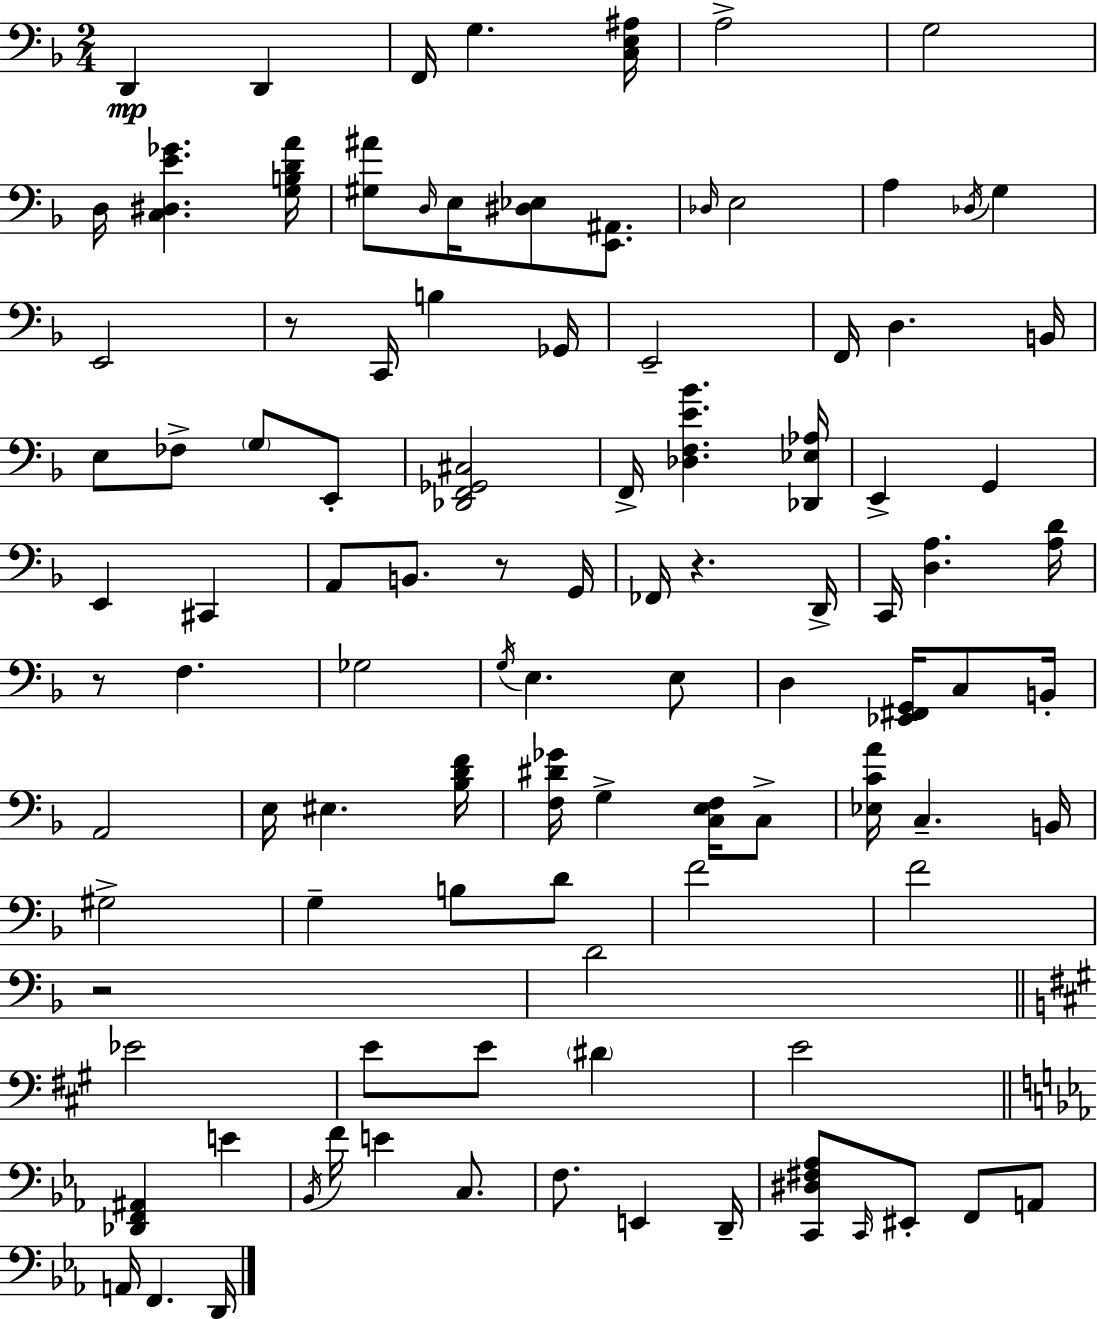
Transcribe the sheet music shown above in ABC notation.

X:1
T:
M:2/4
L:1/8
K:Dm clef=bass
!mp!D,,2 D,,2 | F,,/2 G,3 [C,E,^A,]/2 | !accent!A,4 | G,4 |
D,/2 [C,^D,E_G]3 [=G,=B,=DA]/2 | [^G,^A] {D,/2} E,/2 [^D,_E,] [=E,,^A,,]3/2 | {_D,/2} E,4 | A,2 {/_D,/2} G,2 |
E,,4 | z C,,/2 =B,2 _G,,/2 | !tenuto!E,,4 | F,,/2 D,3 =B,,/2 |
E, !accent!_F, G, .E,, | [_D,,F,,_G,,^C,]4 | !accent!F,,/2 [_D,F,EB]3 [_D,,_E,_A,]/2 | !accent!E,,2 G,,2 |
E,,2 ^C,,2 | A,, =B,,3/2 z G,,/2 | _F,,/2 z3 !accent!D,,/2 | C,,/2 [D,A,]3 [A,D]/2 |
z F,3 | _G,4 | {/G,/2} E,3 E, | D,2 [_E,,^F,,G,,]/2 C, .=B,,/2 |
A,,4 | E,/2 ^E,3 [B,DF]/2 | [F,^D_G]/2 !accent!=G,2 [C,E,F,]/2 !accent!C, | [_E,CA]/2 !tenuto!C,3 =B,,/2 |
!accent!^G,4 | !tenuto!G,2 =B, D | F4 | F4 |
z4 | D4 ||
K:A clef=bass
_E4 | E E ^D2 | E4 ||
K:Eb clef=bass
[_D,,F,,^A,,]2 =E2 | {/B,,/2} F/2 =E2 C,3/2 | F,3/2 =E,,2 !tenuto!D,,/2 | [C,,^D,^F,A,] {C,,/2} .^E,, =F,, =A,, |
=A,,/2 F,,3 D,,/2 |]